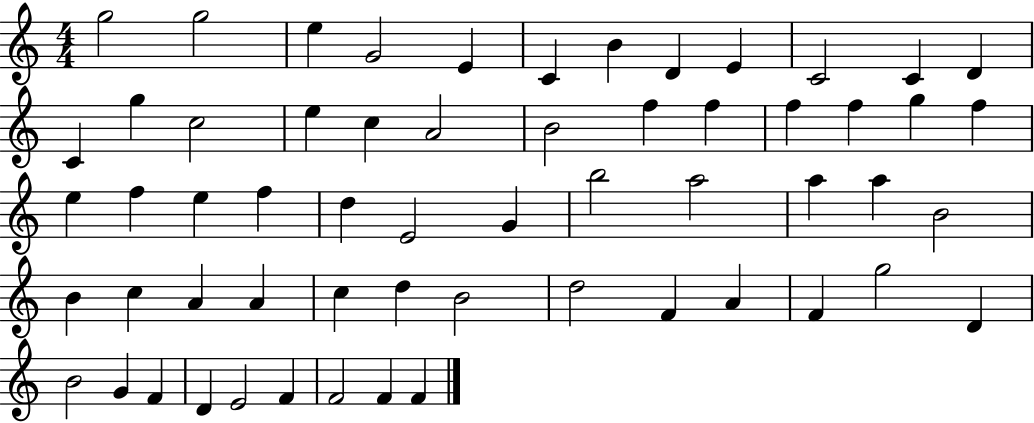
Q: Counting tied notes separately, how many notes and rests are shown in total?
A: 59